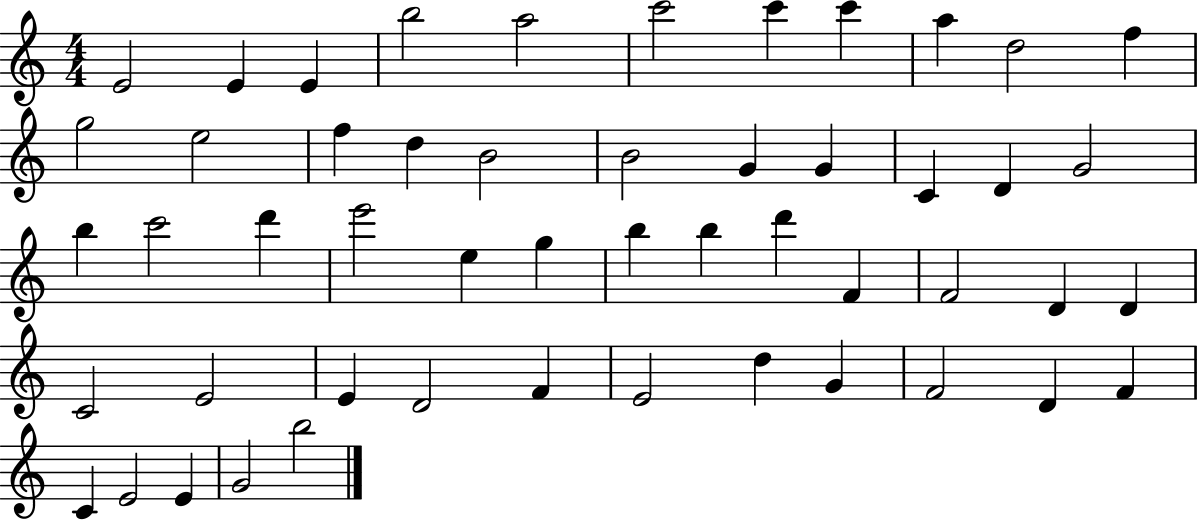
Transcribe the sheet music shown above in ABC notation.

X:1
T:
M:4/4
L:1/8
K:C
E4 E2 E2 | b4 a4 | c'4 c'2 c'2 | a2 d4 f2 |
g4 e4 | f2 d2 B4 | B4 G2 G2 | C2 D2 G4 |
b2 c'4 d'2 | e'4 e2 g2 | b2 b2 d'2 F2 | F4 D2 D2 |
C4 E4 | E2 D4 F2 | E4 d2 G2 | F4 D2 F2 |
C2 E4 E2 | G4 b4 |]